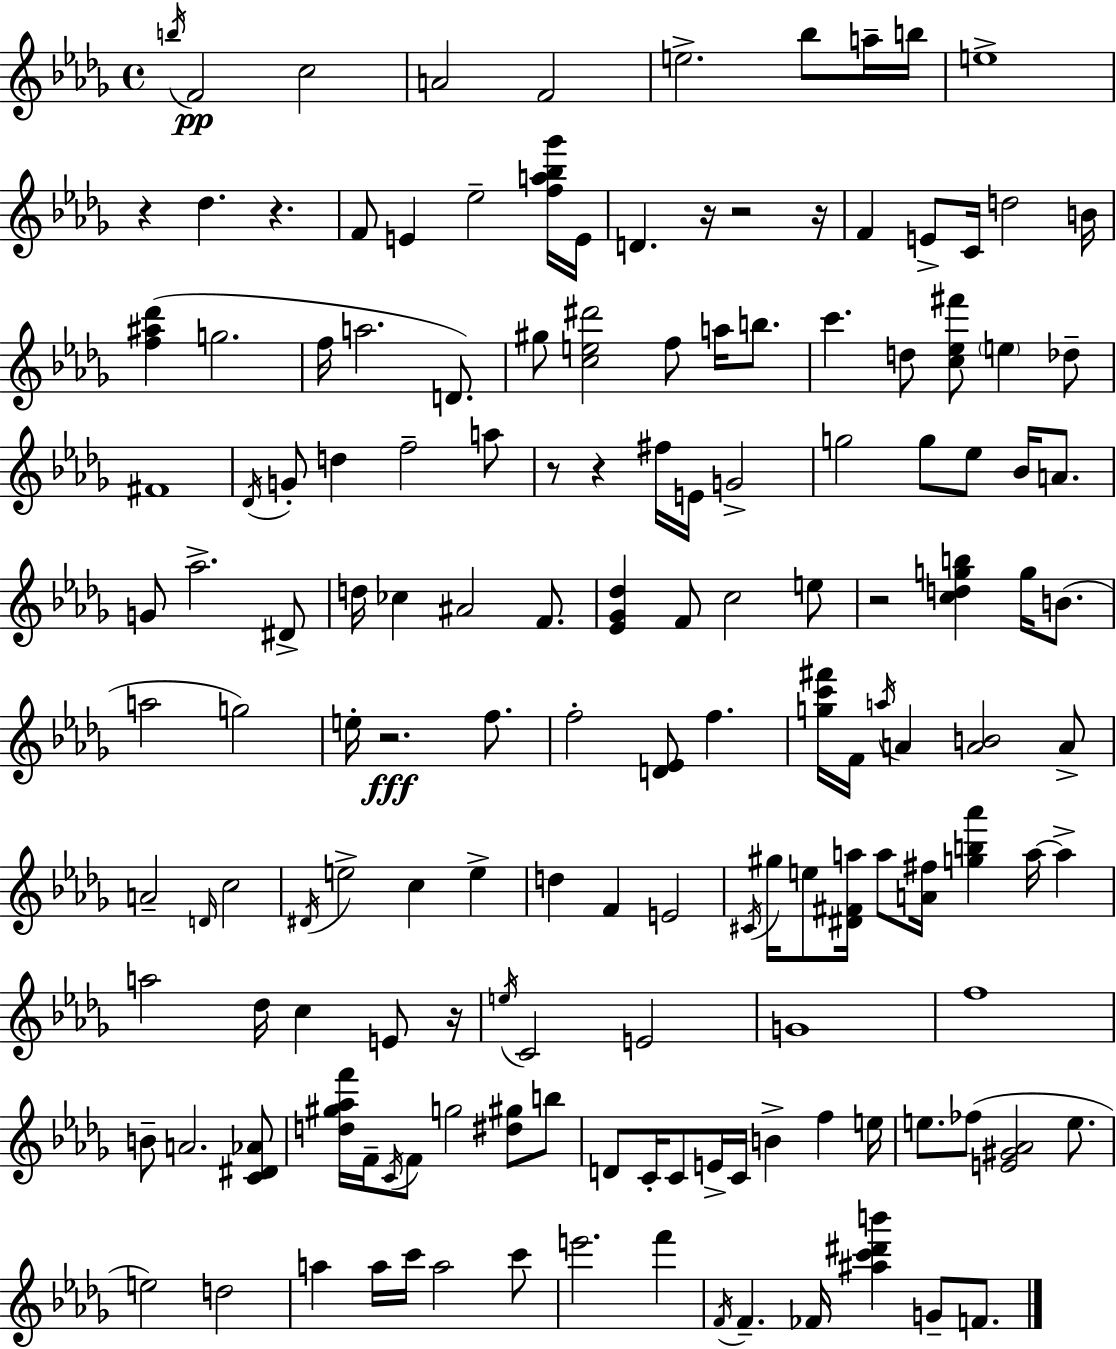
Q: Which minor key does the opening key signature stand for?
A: Bb minor